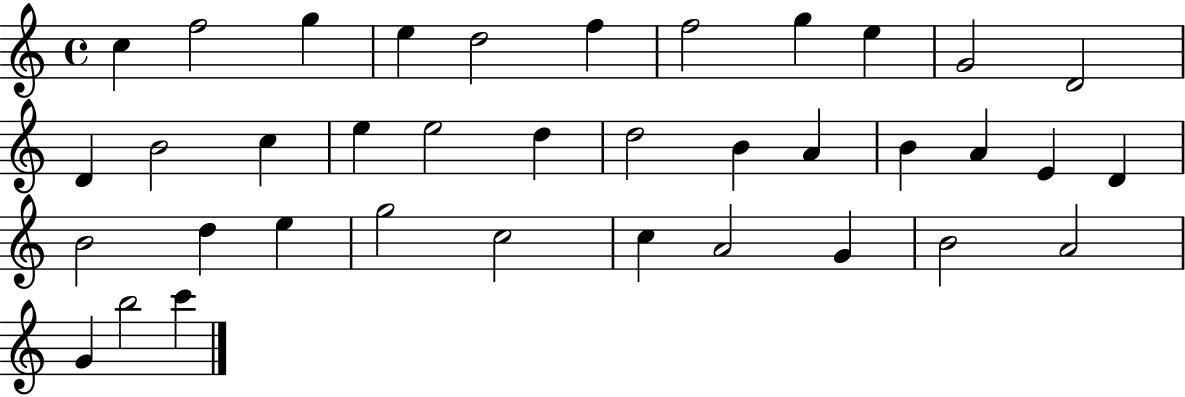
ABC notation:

X:1
T:
M:C
L:1/8
K:C
c2 f4 g2 | e2 d4 f2 | f4 g2 e2 | G4 D4 |
D2 B4 c2 | e2 e4 d2 | d4 B2 A2 | B2 A2 E2 D2 |
B4 d2 e2 | g4 c4 | c2 A4 G2 | B4 A4 |
G2 b4 c'2 |]